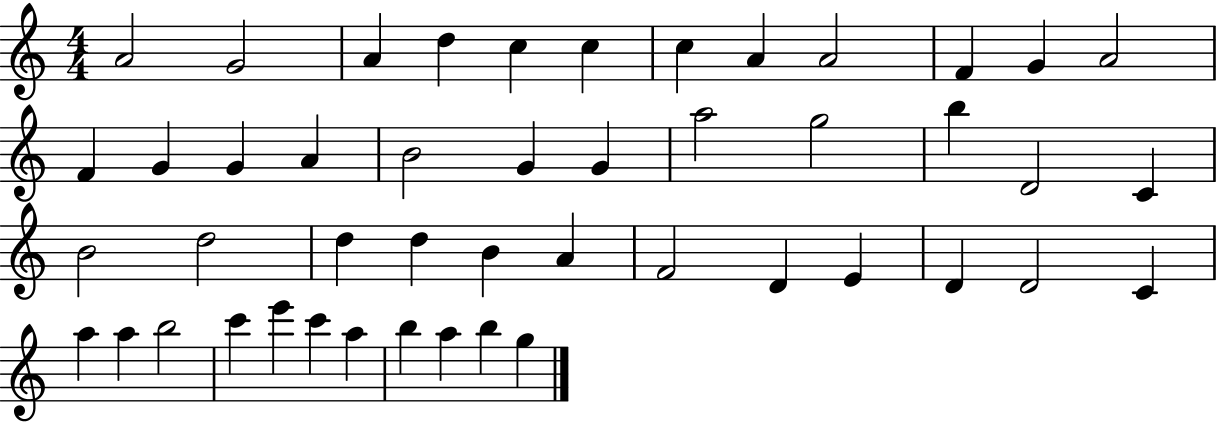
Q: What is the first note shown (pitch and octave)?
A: A4